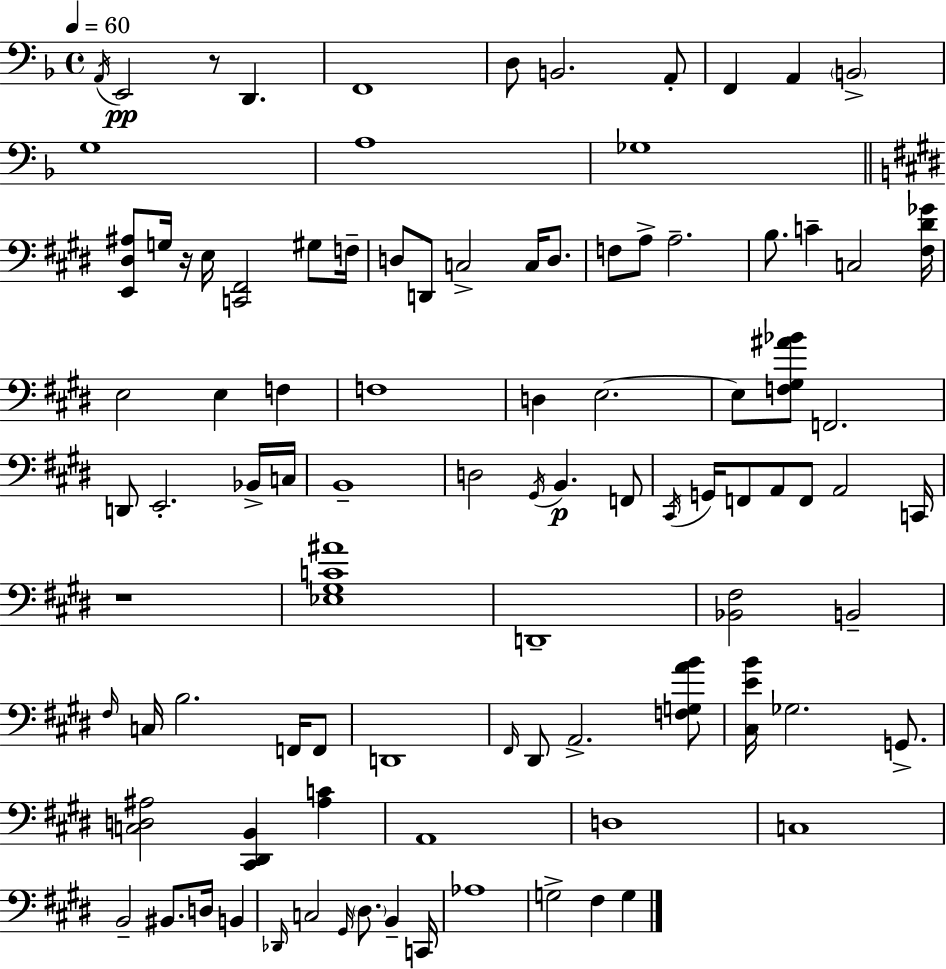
{A2/s} E2/h R/e D2/q. F2/w D3/e B2/h. A2/e F2/q A2/q B2/h G3/w A3/w Gb3/w [E2,D#3,A#3]/e G3/s R/s E3/s [C2,F#2]/h G#3/e F3/s D3/e D2/e C3/h C3/s D3/e. F3/e A3/e A3/h. B3/e. C4/q C3/h [F#3,D#4,Gb4]/s E3/h E3/q F3/q F3/w D3/q E3/h. E3/e [F3,G#3,A#4,Bb4]/e F2/h. D2/e E2/h. Bb2/s C3/s B2/w D3/h {G#2/s} B2/q. F2/e {C#2/s} G2/s F2/e A2/e F2/e A2/h C2/s R/w [Eb3,G#3,C4,A#4]/w D2/w [Bb2,F#3]/h B2/h {F#3/s} C3/s B3/h. F2/s F2/e D2/w {F#2/s} D#2/e A2/h. [F3,G3,A4,B4]/e [C#3,E4,B4]/s Gb3/h. G2/e. [C3,D3,A#3]/h [C#2,D#2,B2]/q [A#3,C4]/q A2/w D3/w C3/w B2/h B#2/e. D3/s B2/q {Db2/s} C3/h {G#2/s} D#3/e. B2/q C2/s Ab3/w G3/h F#3/q G3/q